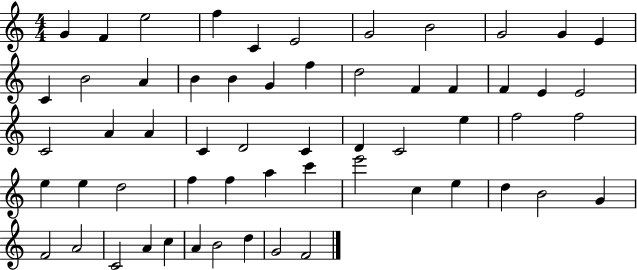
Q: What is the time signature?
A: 4/4